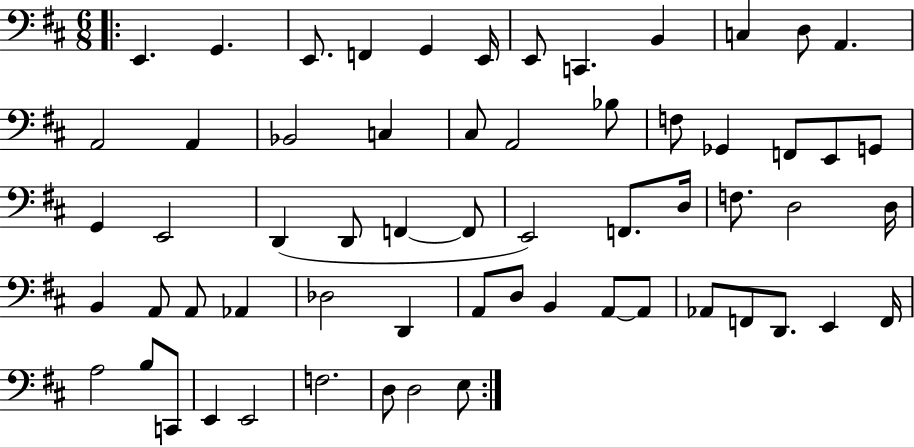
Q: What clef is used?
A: bass